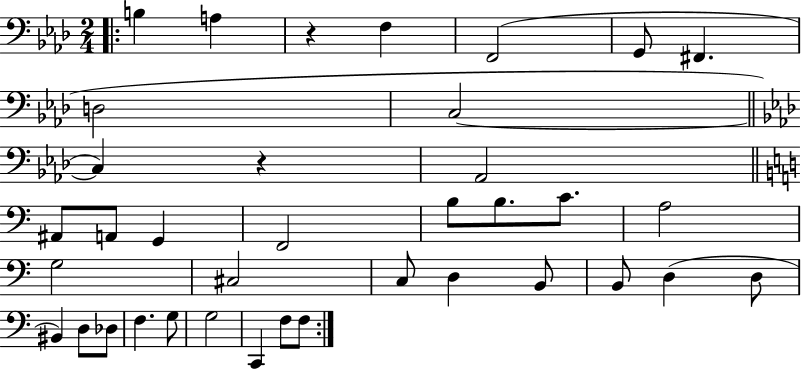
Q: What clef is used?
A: bass